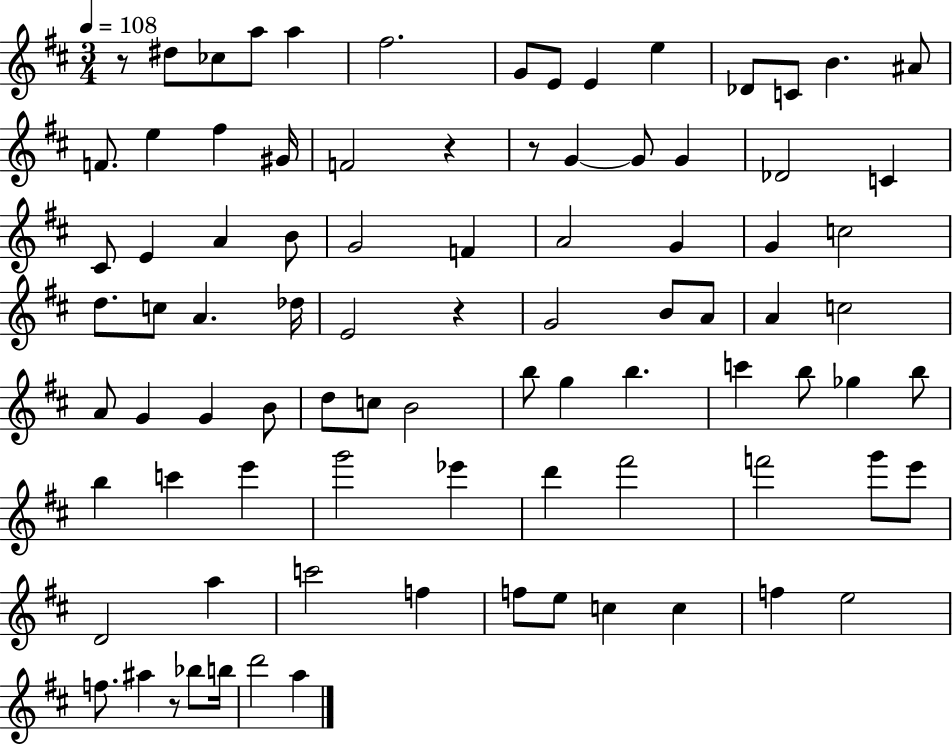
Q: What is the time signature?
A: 3/4